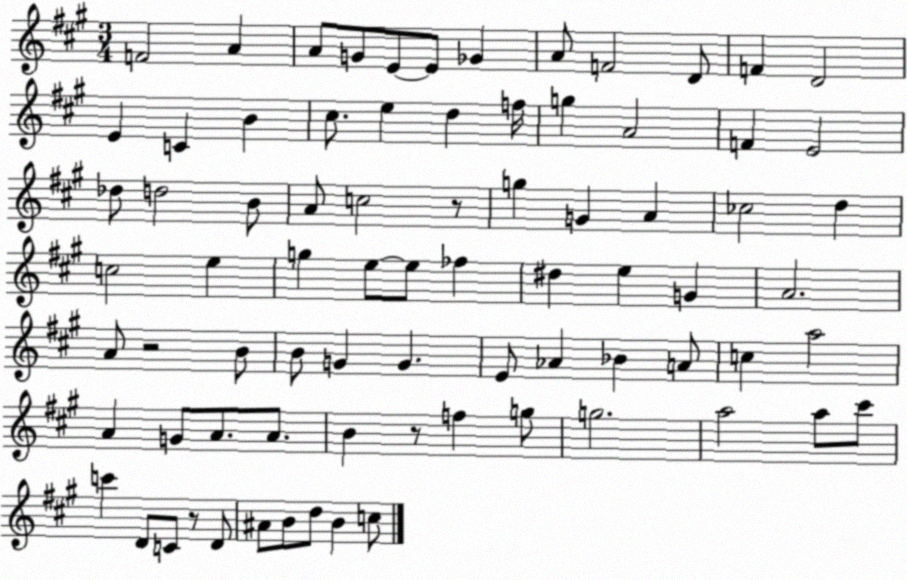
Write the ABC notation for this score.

X:1
T:
M:3/4
L:1/8
K:A
=F4 A2 | A =G E- E _G2 | A =F4 D | =F2 D4 |
E2 =C2 B2 | c3/2 e2 d2 =f/2 | =g2 A4 | =F2 E4 |
_d =d4 B | A =c4 z | =g2 =G2 A2 | _c4 d2 |
=c4 e2 | =g2 e- e _f2 | ^d2 e2 =G2 | A6 |
A z4 B | B =G2 =G3 | E _A2 _B2 =A | =c2 a4 |
A2 =G A3/2 A3/2 | B2 z =f2 =g | =g6 | a4 a c' |
=c'2 D =C z D | ^A B d B2 =c |]